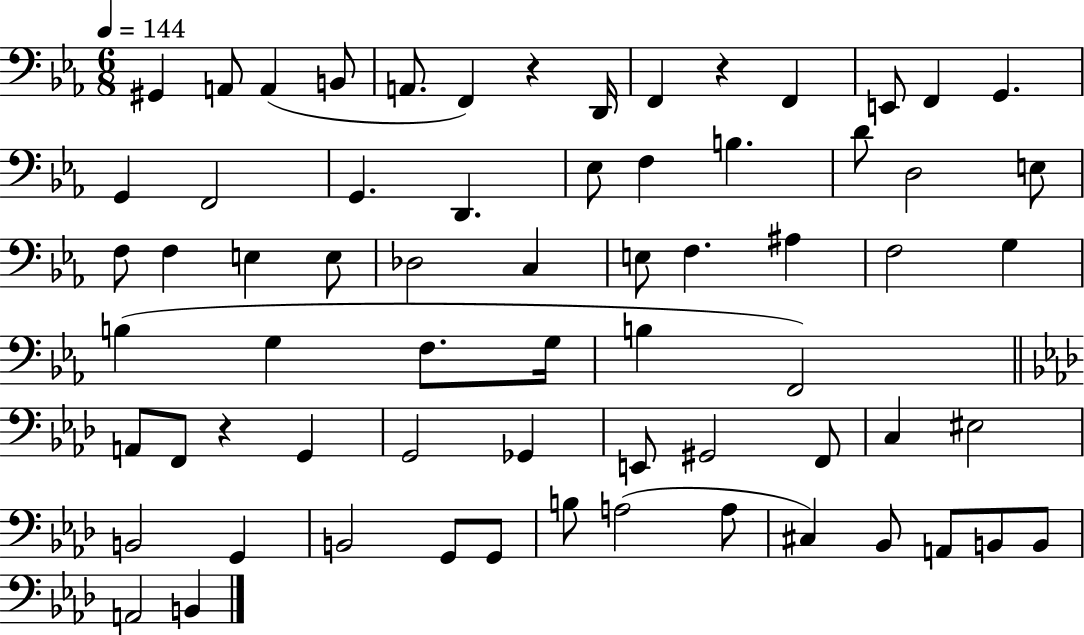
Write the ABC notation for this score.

X:1
T:
M:6/8
L:1/8
Q:1/4=144
K:Eb clef=bass
^G,,2 =A,, (=A,,2 =B,, | =A,,3/2 F,,2) z2 D,,/2 | F,,2 z2 F,,2 | =E,, F,,2 G,,3 |
G,,2 F,,4 | G,,3 D,,3 | E, F,2 =B,3 | D D,4 =E, |
F, F,2 =E,2 =E, | _D,4 C,2 | =E, F,3 ^A,2 | F,4 G,2 |
(=B,2 G,2 F,3/2 G,/2 | =B,2 F,,4) ||
K:Ab clef=bass
=A,, F,, z2 G,,2 | G,,4 _G,,2 | =E,, ^G,,4 F,, | C,2 ^E,4 |
=B,,4 G,,2 | =B,,4 G,, G,, | =B, (=A,4 =A, | ^C,2) B,, =A,, =B,, =B,, |
=A,,4 =B,,2 |]